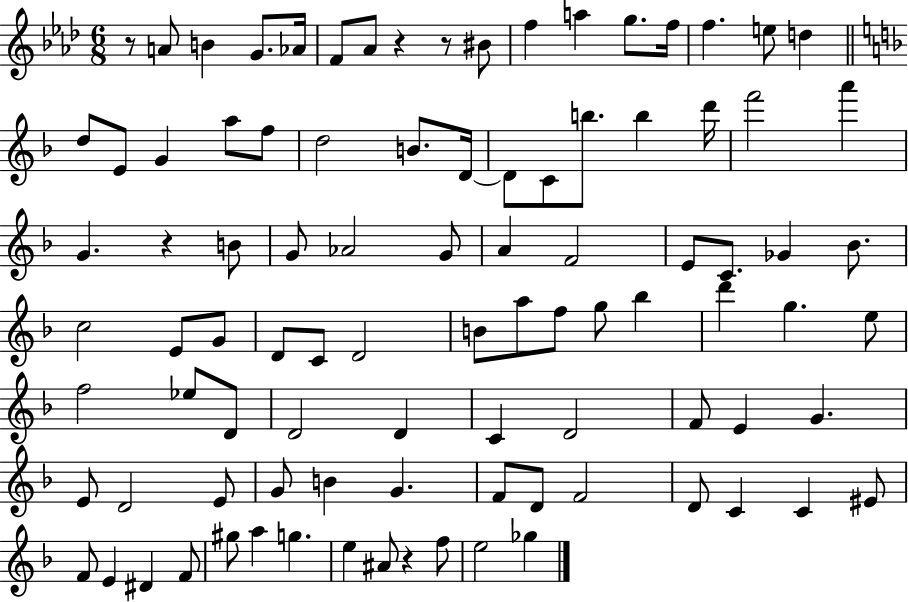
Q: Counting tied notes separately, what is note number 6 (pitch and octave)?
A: Ab4